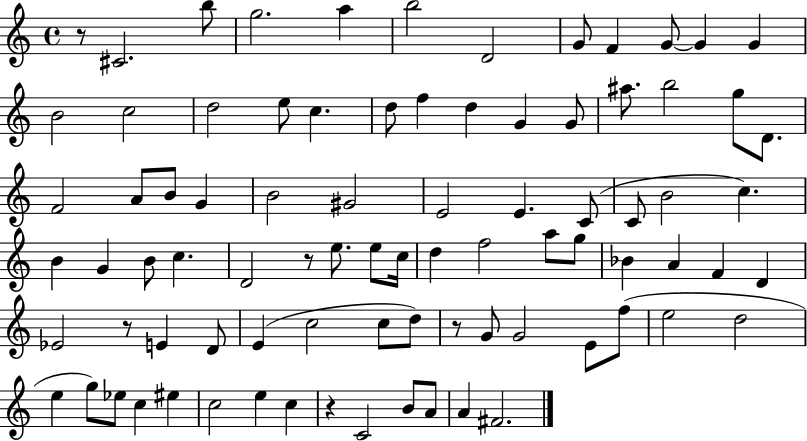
{
  \clef treble
  \time 4/4
  \defaultTimeSignature
  \key c \major
  r8 cis'2. b''8 | g''2. a''4 | b''2 d'2 | g'8 f'4 g'8~ g'4 g'4 | \break b'2 c''2 | d''2 e''8 c''4. | d''8 f''4 d''4 g'4 g'8 | ais''8. b''2 g''8 d'8. | \break f'2 a'8 b'8 g'4 | b'2 gis'2 | e'2 e'4. c'8( | c'8 b'2 c''4.) | \break b'4 g'4 b'8 c''4. | d'2 r8 e''8. e''8 c''16 | d''4 f''2 a''8 g''8 | bes'4 a'4 f'4 d'4 | \break ees'2 r8 e'4 d'8 | e'4( c''2 c''8 d''8) | r8 g'8 g'2 e'8 f''8( | e''2 d''2 | \break e''4 g''8) ees''8 c''4 eis''4 | c''2 e''4 c''4 | r4 c'2 b'8 a'8 | a'4 fis'2. | \break \bar "|."
}